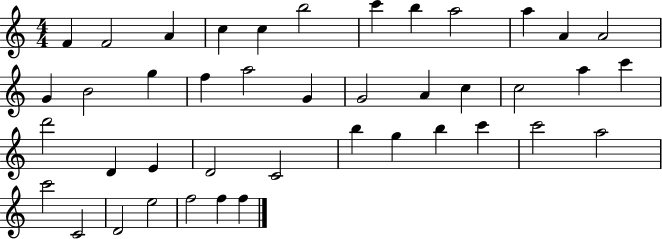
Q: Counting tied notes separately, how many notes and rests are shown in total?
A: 42